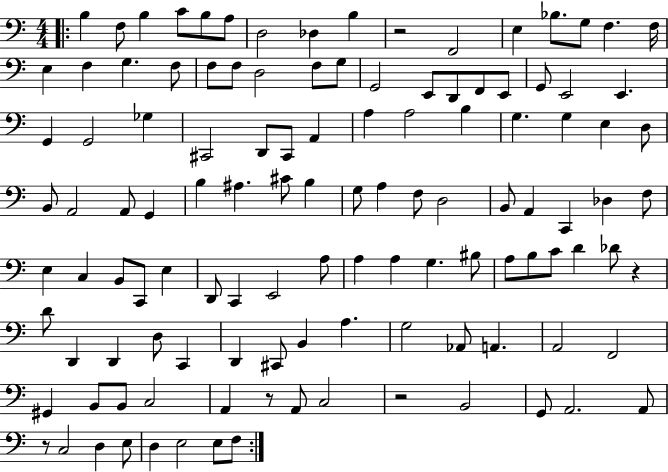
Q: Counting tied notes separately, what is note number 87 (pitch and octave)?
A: D2